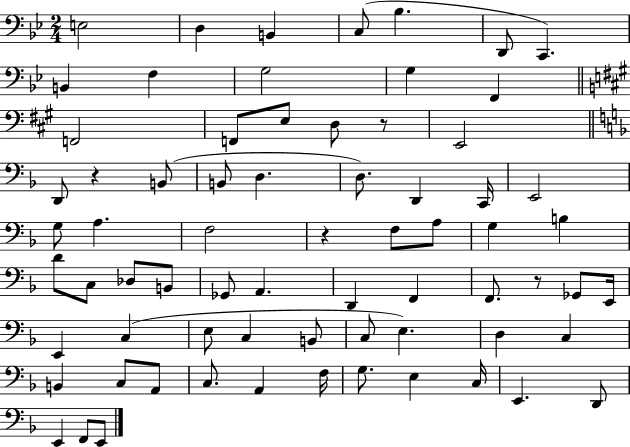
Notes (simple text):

E3/h D3/q B2/q C3/e Bb3/q. D2/e C2/q. B2/q F3/q G3/h G3/q F2/q F2/h F2/e E3/e D3/e R/e E2/h D2/e R/q B2/e B2/e D3/q. D3/e. D2/q C2/s E2/h G3/e A3/q. F3/h R/q F3/e A3/e G3/q B3/q D4/e C3/e Db3/e B2/e Gb2/e A2/q. D2/q F2/q F2/e. R/e Gb2/e E2/s E2/q C3/q E3/e C3/q B2/e C3/e E3/q. D3/q C3/q B2/q C3/e A2/e C3/e. A2/q F3/s G3/e. E3/q C3/s E2/q. D2/e E2/q F2/e E2/e